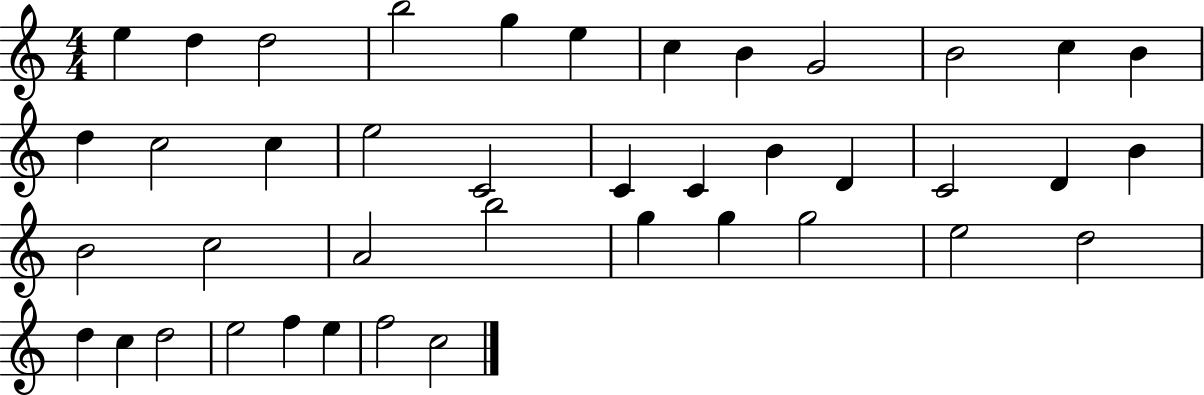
{
  \clef treble
  \numericTimeSignature
  \time 4/4
  \key c \major
  e''4 d''4 d''2 | b''2 g''4 e''4 | c''4 b'4 g'2 | b'2 c''4 b'4 | \break d''4 c''2 c''4 | e''2 c'2 | c'4 c'4 b'4 d'4 | c'2 d'4 b'4 | \break b'2 c''2 | a'2 b''2 | g''4 g''4 g''2 | e''2 d''2 | \break d''4 c''4 d''2 | e''2 f''4 e''4 | f''2 c''2 | \bar "|."
}